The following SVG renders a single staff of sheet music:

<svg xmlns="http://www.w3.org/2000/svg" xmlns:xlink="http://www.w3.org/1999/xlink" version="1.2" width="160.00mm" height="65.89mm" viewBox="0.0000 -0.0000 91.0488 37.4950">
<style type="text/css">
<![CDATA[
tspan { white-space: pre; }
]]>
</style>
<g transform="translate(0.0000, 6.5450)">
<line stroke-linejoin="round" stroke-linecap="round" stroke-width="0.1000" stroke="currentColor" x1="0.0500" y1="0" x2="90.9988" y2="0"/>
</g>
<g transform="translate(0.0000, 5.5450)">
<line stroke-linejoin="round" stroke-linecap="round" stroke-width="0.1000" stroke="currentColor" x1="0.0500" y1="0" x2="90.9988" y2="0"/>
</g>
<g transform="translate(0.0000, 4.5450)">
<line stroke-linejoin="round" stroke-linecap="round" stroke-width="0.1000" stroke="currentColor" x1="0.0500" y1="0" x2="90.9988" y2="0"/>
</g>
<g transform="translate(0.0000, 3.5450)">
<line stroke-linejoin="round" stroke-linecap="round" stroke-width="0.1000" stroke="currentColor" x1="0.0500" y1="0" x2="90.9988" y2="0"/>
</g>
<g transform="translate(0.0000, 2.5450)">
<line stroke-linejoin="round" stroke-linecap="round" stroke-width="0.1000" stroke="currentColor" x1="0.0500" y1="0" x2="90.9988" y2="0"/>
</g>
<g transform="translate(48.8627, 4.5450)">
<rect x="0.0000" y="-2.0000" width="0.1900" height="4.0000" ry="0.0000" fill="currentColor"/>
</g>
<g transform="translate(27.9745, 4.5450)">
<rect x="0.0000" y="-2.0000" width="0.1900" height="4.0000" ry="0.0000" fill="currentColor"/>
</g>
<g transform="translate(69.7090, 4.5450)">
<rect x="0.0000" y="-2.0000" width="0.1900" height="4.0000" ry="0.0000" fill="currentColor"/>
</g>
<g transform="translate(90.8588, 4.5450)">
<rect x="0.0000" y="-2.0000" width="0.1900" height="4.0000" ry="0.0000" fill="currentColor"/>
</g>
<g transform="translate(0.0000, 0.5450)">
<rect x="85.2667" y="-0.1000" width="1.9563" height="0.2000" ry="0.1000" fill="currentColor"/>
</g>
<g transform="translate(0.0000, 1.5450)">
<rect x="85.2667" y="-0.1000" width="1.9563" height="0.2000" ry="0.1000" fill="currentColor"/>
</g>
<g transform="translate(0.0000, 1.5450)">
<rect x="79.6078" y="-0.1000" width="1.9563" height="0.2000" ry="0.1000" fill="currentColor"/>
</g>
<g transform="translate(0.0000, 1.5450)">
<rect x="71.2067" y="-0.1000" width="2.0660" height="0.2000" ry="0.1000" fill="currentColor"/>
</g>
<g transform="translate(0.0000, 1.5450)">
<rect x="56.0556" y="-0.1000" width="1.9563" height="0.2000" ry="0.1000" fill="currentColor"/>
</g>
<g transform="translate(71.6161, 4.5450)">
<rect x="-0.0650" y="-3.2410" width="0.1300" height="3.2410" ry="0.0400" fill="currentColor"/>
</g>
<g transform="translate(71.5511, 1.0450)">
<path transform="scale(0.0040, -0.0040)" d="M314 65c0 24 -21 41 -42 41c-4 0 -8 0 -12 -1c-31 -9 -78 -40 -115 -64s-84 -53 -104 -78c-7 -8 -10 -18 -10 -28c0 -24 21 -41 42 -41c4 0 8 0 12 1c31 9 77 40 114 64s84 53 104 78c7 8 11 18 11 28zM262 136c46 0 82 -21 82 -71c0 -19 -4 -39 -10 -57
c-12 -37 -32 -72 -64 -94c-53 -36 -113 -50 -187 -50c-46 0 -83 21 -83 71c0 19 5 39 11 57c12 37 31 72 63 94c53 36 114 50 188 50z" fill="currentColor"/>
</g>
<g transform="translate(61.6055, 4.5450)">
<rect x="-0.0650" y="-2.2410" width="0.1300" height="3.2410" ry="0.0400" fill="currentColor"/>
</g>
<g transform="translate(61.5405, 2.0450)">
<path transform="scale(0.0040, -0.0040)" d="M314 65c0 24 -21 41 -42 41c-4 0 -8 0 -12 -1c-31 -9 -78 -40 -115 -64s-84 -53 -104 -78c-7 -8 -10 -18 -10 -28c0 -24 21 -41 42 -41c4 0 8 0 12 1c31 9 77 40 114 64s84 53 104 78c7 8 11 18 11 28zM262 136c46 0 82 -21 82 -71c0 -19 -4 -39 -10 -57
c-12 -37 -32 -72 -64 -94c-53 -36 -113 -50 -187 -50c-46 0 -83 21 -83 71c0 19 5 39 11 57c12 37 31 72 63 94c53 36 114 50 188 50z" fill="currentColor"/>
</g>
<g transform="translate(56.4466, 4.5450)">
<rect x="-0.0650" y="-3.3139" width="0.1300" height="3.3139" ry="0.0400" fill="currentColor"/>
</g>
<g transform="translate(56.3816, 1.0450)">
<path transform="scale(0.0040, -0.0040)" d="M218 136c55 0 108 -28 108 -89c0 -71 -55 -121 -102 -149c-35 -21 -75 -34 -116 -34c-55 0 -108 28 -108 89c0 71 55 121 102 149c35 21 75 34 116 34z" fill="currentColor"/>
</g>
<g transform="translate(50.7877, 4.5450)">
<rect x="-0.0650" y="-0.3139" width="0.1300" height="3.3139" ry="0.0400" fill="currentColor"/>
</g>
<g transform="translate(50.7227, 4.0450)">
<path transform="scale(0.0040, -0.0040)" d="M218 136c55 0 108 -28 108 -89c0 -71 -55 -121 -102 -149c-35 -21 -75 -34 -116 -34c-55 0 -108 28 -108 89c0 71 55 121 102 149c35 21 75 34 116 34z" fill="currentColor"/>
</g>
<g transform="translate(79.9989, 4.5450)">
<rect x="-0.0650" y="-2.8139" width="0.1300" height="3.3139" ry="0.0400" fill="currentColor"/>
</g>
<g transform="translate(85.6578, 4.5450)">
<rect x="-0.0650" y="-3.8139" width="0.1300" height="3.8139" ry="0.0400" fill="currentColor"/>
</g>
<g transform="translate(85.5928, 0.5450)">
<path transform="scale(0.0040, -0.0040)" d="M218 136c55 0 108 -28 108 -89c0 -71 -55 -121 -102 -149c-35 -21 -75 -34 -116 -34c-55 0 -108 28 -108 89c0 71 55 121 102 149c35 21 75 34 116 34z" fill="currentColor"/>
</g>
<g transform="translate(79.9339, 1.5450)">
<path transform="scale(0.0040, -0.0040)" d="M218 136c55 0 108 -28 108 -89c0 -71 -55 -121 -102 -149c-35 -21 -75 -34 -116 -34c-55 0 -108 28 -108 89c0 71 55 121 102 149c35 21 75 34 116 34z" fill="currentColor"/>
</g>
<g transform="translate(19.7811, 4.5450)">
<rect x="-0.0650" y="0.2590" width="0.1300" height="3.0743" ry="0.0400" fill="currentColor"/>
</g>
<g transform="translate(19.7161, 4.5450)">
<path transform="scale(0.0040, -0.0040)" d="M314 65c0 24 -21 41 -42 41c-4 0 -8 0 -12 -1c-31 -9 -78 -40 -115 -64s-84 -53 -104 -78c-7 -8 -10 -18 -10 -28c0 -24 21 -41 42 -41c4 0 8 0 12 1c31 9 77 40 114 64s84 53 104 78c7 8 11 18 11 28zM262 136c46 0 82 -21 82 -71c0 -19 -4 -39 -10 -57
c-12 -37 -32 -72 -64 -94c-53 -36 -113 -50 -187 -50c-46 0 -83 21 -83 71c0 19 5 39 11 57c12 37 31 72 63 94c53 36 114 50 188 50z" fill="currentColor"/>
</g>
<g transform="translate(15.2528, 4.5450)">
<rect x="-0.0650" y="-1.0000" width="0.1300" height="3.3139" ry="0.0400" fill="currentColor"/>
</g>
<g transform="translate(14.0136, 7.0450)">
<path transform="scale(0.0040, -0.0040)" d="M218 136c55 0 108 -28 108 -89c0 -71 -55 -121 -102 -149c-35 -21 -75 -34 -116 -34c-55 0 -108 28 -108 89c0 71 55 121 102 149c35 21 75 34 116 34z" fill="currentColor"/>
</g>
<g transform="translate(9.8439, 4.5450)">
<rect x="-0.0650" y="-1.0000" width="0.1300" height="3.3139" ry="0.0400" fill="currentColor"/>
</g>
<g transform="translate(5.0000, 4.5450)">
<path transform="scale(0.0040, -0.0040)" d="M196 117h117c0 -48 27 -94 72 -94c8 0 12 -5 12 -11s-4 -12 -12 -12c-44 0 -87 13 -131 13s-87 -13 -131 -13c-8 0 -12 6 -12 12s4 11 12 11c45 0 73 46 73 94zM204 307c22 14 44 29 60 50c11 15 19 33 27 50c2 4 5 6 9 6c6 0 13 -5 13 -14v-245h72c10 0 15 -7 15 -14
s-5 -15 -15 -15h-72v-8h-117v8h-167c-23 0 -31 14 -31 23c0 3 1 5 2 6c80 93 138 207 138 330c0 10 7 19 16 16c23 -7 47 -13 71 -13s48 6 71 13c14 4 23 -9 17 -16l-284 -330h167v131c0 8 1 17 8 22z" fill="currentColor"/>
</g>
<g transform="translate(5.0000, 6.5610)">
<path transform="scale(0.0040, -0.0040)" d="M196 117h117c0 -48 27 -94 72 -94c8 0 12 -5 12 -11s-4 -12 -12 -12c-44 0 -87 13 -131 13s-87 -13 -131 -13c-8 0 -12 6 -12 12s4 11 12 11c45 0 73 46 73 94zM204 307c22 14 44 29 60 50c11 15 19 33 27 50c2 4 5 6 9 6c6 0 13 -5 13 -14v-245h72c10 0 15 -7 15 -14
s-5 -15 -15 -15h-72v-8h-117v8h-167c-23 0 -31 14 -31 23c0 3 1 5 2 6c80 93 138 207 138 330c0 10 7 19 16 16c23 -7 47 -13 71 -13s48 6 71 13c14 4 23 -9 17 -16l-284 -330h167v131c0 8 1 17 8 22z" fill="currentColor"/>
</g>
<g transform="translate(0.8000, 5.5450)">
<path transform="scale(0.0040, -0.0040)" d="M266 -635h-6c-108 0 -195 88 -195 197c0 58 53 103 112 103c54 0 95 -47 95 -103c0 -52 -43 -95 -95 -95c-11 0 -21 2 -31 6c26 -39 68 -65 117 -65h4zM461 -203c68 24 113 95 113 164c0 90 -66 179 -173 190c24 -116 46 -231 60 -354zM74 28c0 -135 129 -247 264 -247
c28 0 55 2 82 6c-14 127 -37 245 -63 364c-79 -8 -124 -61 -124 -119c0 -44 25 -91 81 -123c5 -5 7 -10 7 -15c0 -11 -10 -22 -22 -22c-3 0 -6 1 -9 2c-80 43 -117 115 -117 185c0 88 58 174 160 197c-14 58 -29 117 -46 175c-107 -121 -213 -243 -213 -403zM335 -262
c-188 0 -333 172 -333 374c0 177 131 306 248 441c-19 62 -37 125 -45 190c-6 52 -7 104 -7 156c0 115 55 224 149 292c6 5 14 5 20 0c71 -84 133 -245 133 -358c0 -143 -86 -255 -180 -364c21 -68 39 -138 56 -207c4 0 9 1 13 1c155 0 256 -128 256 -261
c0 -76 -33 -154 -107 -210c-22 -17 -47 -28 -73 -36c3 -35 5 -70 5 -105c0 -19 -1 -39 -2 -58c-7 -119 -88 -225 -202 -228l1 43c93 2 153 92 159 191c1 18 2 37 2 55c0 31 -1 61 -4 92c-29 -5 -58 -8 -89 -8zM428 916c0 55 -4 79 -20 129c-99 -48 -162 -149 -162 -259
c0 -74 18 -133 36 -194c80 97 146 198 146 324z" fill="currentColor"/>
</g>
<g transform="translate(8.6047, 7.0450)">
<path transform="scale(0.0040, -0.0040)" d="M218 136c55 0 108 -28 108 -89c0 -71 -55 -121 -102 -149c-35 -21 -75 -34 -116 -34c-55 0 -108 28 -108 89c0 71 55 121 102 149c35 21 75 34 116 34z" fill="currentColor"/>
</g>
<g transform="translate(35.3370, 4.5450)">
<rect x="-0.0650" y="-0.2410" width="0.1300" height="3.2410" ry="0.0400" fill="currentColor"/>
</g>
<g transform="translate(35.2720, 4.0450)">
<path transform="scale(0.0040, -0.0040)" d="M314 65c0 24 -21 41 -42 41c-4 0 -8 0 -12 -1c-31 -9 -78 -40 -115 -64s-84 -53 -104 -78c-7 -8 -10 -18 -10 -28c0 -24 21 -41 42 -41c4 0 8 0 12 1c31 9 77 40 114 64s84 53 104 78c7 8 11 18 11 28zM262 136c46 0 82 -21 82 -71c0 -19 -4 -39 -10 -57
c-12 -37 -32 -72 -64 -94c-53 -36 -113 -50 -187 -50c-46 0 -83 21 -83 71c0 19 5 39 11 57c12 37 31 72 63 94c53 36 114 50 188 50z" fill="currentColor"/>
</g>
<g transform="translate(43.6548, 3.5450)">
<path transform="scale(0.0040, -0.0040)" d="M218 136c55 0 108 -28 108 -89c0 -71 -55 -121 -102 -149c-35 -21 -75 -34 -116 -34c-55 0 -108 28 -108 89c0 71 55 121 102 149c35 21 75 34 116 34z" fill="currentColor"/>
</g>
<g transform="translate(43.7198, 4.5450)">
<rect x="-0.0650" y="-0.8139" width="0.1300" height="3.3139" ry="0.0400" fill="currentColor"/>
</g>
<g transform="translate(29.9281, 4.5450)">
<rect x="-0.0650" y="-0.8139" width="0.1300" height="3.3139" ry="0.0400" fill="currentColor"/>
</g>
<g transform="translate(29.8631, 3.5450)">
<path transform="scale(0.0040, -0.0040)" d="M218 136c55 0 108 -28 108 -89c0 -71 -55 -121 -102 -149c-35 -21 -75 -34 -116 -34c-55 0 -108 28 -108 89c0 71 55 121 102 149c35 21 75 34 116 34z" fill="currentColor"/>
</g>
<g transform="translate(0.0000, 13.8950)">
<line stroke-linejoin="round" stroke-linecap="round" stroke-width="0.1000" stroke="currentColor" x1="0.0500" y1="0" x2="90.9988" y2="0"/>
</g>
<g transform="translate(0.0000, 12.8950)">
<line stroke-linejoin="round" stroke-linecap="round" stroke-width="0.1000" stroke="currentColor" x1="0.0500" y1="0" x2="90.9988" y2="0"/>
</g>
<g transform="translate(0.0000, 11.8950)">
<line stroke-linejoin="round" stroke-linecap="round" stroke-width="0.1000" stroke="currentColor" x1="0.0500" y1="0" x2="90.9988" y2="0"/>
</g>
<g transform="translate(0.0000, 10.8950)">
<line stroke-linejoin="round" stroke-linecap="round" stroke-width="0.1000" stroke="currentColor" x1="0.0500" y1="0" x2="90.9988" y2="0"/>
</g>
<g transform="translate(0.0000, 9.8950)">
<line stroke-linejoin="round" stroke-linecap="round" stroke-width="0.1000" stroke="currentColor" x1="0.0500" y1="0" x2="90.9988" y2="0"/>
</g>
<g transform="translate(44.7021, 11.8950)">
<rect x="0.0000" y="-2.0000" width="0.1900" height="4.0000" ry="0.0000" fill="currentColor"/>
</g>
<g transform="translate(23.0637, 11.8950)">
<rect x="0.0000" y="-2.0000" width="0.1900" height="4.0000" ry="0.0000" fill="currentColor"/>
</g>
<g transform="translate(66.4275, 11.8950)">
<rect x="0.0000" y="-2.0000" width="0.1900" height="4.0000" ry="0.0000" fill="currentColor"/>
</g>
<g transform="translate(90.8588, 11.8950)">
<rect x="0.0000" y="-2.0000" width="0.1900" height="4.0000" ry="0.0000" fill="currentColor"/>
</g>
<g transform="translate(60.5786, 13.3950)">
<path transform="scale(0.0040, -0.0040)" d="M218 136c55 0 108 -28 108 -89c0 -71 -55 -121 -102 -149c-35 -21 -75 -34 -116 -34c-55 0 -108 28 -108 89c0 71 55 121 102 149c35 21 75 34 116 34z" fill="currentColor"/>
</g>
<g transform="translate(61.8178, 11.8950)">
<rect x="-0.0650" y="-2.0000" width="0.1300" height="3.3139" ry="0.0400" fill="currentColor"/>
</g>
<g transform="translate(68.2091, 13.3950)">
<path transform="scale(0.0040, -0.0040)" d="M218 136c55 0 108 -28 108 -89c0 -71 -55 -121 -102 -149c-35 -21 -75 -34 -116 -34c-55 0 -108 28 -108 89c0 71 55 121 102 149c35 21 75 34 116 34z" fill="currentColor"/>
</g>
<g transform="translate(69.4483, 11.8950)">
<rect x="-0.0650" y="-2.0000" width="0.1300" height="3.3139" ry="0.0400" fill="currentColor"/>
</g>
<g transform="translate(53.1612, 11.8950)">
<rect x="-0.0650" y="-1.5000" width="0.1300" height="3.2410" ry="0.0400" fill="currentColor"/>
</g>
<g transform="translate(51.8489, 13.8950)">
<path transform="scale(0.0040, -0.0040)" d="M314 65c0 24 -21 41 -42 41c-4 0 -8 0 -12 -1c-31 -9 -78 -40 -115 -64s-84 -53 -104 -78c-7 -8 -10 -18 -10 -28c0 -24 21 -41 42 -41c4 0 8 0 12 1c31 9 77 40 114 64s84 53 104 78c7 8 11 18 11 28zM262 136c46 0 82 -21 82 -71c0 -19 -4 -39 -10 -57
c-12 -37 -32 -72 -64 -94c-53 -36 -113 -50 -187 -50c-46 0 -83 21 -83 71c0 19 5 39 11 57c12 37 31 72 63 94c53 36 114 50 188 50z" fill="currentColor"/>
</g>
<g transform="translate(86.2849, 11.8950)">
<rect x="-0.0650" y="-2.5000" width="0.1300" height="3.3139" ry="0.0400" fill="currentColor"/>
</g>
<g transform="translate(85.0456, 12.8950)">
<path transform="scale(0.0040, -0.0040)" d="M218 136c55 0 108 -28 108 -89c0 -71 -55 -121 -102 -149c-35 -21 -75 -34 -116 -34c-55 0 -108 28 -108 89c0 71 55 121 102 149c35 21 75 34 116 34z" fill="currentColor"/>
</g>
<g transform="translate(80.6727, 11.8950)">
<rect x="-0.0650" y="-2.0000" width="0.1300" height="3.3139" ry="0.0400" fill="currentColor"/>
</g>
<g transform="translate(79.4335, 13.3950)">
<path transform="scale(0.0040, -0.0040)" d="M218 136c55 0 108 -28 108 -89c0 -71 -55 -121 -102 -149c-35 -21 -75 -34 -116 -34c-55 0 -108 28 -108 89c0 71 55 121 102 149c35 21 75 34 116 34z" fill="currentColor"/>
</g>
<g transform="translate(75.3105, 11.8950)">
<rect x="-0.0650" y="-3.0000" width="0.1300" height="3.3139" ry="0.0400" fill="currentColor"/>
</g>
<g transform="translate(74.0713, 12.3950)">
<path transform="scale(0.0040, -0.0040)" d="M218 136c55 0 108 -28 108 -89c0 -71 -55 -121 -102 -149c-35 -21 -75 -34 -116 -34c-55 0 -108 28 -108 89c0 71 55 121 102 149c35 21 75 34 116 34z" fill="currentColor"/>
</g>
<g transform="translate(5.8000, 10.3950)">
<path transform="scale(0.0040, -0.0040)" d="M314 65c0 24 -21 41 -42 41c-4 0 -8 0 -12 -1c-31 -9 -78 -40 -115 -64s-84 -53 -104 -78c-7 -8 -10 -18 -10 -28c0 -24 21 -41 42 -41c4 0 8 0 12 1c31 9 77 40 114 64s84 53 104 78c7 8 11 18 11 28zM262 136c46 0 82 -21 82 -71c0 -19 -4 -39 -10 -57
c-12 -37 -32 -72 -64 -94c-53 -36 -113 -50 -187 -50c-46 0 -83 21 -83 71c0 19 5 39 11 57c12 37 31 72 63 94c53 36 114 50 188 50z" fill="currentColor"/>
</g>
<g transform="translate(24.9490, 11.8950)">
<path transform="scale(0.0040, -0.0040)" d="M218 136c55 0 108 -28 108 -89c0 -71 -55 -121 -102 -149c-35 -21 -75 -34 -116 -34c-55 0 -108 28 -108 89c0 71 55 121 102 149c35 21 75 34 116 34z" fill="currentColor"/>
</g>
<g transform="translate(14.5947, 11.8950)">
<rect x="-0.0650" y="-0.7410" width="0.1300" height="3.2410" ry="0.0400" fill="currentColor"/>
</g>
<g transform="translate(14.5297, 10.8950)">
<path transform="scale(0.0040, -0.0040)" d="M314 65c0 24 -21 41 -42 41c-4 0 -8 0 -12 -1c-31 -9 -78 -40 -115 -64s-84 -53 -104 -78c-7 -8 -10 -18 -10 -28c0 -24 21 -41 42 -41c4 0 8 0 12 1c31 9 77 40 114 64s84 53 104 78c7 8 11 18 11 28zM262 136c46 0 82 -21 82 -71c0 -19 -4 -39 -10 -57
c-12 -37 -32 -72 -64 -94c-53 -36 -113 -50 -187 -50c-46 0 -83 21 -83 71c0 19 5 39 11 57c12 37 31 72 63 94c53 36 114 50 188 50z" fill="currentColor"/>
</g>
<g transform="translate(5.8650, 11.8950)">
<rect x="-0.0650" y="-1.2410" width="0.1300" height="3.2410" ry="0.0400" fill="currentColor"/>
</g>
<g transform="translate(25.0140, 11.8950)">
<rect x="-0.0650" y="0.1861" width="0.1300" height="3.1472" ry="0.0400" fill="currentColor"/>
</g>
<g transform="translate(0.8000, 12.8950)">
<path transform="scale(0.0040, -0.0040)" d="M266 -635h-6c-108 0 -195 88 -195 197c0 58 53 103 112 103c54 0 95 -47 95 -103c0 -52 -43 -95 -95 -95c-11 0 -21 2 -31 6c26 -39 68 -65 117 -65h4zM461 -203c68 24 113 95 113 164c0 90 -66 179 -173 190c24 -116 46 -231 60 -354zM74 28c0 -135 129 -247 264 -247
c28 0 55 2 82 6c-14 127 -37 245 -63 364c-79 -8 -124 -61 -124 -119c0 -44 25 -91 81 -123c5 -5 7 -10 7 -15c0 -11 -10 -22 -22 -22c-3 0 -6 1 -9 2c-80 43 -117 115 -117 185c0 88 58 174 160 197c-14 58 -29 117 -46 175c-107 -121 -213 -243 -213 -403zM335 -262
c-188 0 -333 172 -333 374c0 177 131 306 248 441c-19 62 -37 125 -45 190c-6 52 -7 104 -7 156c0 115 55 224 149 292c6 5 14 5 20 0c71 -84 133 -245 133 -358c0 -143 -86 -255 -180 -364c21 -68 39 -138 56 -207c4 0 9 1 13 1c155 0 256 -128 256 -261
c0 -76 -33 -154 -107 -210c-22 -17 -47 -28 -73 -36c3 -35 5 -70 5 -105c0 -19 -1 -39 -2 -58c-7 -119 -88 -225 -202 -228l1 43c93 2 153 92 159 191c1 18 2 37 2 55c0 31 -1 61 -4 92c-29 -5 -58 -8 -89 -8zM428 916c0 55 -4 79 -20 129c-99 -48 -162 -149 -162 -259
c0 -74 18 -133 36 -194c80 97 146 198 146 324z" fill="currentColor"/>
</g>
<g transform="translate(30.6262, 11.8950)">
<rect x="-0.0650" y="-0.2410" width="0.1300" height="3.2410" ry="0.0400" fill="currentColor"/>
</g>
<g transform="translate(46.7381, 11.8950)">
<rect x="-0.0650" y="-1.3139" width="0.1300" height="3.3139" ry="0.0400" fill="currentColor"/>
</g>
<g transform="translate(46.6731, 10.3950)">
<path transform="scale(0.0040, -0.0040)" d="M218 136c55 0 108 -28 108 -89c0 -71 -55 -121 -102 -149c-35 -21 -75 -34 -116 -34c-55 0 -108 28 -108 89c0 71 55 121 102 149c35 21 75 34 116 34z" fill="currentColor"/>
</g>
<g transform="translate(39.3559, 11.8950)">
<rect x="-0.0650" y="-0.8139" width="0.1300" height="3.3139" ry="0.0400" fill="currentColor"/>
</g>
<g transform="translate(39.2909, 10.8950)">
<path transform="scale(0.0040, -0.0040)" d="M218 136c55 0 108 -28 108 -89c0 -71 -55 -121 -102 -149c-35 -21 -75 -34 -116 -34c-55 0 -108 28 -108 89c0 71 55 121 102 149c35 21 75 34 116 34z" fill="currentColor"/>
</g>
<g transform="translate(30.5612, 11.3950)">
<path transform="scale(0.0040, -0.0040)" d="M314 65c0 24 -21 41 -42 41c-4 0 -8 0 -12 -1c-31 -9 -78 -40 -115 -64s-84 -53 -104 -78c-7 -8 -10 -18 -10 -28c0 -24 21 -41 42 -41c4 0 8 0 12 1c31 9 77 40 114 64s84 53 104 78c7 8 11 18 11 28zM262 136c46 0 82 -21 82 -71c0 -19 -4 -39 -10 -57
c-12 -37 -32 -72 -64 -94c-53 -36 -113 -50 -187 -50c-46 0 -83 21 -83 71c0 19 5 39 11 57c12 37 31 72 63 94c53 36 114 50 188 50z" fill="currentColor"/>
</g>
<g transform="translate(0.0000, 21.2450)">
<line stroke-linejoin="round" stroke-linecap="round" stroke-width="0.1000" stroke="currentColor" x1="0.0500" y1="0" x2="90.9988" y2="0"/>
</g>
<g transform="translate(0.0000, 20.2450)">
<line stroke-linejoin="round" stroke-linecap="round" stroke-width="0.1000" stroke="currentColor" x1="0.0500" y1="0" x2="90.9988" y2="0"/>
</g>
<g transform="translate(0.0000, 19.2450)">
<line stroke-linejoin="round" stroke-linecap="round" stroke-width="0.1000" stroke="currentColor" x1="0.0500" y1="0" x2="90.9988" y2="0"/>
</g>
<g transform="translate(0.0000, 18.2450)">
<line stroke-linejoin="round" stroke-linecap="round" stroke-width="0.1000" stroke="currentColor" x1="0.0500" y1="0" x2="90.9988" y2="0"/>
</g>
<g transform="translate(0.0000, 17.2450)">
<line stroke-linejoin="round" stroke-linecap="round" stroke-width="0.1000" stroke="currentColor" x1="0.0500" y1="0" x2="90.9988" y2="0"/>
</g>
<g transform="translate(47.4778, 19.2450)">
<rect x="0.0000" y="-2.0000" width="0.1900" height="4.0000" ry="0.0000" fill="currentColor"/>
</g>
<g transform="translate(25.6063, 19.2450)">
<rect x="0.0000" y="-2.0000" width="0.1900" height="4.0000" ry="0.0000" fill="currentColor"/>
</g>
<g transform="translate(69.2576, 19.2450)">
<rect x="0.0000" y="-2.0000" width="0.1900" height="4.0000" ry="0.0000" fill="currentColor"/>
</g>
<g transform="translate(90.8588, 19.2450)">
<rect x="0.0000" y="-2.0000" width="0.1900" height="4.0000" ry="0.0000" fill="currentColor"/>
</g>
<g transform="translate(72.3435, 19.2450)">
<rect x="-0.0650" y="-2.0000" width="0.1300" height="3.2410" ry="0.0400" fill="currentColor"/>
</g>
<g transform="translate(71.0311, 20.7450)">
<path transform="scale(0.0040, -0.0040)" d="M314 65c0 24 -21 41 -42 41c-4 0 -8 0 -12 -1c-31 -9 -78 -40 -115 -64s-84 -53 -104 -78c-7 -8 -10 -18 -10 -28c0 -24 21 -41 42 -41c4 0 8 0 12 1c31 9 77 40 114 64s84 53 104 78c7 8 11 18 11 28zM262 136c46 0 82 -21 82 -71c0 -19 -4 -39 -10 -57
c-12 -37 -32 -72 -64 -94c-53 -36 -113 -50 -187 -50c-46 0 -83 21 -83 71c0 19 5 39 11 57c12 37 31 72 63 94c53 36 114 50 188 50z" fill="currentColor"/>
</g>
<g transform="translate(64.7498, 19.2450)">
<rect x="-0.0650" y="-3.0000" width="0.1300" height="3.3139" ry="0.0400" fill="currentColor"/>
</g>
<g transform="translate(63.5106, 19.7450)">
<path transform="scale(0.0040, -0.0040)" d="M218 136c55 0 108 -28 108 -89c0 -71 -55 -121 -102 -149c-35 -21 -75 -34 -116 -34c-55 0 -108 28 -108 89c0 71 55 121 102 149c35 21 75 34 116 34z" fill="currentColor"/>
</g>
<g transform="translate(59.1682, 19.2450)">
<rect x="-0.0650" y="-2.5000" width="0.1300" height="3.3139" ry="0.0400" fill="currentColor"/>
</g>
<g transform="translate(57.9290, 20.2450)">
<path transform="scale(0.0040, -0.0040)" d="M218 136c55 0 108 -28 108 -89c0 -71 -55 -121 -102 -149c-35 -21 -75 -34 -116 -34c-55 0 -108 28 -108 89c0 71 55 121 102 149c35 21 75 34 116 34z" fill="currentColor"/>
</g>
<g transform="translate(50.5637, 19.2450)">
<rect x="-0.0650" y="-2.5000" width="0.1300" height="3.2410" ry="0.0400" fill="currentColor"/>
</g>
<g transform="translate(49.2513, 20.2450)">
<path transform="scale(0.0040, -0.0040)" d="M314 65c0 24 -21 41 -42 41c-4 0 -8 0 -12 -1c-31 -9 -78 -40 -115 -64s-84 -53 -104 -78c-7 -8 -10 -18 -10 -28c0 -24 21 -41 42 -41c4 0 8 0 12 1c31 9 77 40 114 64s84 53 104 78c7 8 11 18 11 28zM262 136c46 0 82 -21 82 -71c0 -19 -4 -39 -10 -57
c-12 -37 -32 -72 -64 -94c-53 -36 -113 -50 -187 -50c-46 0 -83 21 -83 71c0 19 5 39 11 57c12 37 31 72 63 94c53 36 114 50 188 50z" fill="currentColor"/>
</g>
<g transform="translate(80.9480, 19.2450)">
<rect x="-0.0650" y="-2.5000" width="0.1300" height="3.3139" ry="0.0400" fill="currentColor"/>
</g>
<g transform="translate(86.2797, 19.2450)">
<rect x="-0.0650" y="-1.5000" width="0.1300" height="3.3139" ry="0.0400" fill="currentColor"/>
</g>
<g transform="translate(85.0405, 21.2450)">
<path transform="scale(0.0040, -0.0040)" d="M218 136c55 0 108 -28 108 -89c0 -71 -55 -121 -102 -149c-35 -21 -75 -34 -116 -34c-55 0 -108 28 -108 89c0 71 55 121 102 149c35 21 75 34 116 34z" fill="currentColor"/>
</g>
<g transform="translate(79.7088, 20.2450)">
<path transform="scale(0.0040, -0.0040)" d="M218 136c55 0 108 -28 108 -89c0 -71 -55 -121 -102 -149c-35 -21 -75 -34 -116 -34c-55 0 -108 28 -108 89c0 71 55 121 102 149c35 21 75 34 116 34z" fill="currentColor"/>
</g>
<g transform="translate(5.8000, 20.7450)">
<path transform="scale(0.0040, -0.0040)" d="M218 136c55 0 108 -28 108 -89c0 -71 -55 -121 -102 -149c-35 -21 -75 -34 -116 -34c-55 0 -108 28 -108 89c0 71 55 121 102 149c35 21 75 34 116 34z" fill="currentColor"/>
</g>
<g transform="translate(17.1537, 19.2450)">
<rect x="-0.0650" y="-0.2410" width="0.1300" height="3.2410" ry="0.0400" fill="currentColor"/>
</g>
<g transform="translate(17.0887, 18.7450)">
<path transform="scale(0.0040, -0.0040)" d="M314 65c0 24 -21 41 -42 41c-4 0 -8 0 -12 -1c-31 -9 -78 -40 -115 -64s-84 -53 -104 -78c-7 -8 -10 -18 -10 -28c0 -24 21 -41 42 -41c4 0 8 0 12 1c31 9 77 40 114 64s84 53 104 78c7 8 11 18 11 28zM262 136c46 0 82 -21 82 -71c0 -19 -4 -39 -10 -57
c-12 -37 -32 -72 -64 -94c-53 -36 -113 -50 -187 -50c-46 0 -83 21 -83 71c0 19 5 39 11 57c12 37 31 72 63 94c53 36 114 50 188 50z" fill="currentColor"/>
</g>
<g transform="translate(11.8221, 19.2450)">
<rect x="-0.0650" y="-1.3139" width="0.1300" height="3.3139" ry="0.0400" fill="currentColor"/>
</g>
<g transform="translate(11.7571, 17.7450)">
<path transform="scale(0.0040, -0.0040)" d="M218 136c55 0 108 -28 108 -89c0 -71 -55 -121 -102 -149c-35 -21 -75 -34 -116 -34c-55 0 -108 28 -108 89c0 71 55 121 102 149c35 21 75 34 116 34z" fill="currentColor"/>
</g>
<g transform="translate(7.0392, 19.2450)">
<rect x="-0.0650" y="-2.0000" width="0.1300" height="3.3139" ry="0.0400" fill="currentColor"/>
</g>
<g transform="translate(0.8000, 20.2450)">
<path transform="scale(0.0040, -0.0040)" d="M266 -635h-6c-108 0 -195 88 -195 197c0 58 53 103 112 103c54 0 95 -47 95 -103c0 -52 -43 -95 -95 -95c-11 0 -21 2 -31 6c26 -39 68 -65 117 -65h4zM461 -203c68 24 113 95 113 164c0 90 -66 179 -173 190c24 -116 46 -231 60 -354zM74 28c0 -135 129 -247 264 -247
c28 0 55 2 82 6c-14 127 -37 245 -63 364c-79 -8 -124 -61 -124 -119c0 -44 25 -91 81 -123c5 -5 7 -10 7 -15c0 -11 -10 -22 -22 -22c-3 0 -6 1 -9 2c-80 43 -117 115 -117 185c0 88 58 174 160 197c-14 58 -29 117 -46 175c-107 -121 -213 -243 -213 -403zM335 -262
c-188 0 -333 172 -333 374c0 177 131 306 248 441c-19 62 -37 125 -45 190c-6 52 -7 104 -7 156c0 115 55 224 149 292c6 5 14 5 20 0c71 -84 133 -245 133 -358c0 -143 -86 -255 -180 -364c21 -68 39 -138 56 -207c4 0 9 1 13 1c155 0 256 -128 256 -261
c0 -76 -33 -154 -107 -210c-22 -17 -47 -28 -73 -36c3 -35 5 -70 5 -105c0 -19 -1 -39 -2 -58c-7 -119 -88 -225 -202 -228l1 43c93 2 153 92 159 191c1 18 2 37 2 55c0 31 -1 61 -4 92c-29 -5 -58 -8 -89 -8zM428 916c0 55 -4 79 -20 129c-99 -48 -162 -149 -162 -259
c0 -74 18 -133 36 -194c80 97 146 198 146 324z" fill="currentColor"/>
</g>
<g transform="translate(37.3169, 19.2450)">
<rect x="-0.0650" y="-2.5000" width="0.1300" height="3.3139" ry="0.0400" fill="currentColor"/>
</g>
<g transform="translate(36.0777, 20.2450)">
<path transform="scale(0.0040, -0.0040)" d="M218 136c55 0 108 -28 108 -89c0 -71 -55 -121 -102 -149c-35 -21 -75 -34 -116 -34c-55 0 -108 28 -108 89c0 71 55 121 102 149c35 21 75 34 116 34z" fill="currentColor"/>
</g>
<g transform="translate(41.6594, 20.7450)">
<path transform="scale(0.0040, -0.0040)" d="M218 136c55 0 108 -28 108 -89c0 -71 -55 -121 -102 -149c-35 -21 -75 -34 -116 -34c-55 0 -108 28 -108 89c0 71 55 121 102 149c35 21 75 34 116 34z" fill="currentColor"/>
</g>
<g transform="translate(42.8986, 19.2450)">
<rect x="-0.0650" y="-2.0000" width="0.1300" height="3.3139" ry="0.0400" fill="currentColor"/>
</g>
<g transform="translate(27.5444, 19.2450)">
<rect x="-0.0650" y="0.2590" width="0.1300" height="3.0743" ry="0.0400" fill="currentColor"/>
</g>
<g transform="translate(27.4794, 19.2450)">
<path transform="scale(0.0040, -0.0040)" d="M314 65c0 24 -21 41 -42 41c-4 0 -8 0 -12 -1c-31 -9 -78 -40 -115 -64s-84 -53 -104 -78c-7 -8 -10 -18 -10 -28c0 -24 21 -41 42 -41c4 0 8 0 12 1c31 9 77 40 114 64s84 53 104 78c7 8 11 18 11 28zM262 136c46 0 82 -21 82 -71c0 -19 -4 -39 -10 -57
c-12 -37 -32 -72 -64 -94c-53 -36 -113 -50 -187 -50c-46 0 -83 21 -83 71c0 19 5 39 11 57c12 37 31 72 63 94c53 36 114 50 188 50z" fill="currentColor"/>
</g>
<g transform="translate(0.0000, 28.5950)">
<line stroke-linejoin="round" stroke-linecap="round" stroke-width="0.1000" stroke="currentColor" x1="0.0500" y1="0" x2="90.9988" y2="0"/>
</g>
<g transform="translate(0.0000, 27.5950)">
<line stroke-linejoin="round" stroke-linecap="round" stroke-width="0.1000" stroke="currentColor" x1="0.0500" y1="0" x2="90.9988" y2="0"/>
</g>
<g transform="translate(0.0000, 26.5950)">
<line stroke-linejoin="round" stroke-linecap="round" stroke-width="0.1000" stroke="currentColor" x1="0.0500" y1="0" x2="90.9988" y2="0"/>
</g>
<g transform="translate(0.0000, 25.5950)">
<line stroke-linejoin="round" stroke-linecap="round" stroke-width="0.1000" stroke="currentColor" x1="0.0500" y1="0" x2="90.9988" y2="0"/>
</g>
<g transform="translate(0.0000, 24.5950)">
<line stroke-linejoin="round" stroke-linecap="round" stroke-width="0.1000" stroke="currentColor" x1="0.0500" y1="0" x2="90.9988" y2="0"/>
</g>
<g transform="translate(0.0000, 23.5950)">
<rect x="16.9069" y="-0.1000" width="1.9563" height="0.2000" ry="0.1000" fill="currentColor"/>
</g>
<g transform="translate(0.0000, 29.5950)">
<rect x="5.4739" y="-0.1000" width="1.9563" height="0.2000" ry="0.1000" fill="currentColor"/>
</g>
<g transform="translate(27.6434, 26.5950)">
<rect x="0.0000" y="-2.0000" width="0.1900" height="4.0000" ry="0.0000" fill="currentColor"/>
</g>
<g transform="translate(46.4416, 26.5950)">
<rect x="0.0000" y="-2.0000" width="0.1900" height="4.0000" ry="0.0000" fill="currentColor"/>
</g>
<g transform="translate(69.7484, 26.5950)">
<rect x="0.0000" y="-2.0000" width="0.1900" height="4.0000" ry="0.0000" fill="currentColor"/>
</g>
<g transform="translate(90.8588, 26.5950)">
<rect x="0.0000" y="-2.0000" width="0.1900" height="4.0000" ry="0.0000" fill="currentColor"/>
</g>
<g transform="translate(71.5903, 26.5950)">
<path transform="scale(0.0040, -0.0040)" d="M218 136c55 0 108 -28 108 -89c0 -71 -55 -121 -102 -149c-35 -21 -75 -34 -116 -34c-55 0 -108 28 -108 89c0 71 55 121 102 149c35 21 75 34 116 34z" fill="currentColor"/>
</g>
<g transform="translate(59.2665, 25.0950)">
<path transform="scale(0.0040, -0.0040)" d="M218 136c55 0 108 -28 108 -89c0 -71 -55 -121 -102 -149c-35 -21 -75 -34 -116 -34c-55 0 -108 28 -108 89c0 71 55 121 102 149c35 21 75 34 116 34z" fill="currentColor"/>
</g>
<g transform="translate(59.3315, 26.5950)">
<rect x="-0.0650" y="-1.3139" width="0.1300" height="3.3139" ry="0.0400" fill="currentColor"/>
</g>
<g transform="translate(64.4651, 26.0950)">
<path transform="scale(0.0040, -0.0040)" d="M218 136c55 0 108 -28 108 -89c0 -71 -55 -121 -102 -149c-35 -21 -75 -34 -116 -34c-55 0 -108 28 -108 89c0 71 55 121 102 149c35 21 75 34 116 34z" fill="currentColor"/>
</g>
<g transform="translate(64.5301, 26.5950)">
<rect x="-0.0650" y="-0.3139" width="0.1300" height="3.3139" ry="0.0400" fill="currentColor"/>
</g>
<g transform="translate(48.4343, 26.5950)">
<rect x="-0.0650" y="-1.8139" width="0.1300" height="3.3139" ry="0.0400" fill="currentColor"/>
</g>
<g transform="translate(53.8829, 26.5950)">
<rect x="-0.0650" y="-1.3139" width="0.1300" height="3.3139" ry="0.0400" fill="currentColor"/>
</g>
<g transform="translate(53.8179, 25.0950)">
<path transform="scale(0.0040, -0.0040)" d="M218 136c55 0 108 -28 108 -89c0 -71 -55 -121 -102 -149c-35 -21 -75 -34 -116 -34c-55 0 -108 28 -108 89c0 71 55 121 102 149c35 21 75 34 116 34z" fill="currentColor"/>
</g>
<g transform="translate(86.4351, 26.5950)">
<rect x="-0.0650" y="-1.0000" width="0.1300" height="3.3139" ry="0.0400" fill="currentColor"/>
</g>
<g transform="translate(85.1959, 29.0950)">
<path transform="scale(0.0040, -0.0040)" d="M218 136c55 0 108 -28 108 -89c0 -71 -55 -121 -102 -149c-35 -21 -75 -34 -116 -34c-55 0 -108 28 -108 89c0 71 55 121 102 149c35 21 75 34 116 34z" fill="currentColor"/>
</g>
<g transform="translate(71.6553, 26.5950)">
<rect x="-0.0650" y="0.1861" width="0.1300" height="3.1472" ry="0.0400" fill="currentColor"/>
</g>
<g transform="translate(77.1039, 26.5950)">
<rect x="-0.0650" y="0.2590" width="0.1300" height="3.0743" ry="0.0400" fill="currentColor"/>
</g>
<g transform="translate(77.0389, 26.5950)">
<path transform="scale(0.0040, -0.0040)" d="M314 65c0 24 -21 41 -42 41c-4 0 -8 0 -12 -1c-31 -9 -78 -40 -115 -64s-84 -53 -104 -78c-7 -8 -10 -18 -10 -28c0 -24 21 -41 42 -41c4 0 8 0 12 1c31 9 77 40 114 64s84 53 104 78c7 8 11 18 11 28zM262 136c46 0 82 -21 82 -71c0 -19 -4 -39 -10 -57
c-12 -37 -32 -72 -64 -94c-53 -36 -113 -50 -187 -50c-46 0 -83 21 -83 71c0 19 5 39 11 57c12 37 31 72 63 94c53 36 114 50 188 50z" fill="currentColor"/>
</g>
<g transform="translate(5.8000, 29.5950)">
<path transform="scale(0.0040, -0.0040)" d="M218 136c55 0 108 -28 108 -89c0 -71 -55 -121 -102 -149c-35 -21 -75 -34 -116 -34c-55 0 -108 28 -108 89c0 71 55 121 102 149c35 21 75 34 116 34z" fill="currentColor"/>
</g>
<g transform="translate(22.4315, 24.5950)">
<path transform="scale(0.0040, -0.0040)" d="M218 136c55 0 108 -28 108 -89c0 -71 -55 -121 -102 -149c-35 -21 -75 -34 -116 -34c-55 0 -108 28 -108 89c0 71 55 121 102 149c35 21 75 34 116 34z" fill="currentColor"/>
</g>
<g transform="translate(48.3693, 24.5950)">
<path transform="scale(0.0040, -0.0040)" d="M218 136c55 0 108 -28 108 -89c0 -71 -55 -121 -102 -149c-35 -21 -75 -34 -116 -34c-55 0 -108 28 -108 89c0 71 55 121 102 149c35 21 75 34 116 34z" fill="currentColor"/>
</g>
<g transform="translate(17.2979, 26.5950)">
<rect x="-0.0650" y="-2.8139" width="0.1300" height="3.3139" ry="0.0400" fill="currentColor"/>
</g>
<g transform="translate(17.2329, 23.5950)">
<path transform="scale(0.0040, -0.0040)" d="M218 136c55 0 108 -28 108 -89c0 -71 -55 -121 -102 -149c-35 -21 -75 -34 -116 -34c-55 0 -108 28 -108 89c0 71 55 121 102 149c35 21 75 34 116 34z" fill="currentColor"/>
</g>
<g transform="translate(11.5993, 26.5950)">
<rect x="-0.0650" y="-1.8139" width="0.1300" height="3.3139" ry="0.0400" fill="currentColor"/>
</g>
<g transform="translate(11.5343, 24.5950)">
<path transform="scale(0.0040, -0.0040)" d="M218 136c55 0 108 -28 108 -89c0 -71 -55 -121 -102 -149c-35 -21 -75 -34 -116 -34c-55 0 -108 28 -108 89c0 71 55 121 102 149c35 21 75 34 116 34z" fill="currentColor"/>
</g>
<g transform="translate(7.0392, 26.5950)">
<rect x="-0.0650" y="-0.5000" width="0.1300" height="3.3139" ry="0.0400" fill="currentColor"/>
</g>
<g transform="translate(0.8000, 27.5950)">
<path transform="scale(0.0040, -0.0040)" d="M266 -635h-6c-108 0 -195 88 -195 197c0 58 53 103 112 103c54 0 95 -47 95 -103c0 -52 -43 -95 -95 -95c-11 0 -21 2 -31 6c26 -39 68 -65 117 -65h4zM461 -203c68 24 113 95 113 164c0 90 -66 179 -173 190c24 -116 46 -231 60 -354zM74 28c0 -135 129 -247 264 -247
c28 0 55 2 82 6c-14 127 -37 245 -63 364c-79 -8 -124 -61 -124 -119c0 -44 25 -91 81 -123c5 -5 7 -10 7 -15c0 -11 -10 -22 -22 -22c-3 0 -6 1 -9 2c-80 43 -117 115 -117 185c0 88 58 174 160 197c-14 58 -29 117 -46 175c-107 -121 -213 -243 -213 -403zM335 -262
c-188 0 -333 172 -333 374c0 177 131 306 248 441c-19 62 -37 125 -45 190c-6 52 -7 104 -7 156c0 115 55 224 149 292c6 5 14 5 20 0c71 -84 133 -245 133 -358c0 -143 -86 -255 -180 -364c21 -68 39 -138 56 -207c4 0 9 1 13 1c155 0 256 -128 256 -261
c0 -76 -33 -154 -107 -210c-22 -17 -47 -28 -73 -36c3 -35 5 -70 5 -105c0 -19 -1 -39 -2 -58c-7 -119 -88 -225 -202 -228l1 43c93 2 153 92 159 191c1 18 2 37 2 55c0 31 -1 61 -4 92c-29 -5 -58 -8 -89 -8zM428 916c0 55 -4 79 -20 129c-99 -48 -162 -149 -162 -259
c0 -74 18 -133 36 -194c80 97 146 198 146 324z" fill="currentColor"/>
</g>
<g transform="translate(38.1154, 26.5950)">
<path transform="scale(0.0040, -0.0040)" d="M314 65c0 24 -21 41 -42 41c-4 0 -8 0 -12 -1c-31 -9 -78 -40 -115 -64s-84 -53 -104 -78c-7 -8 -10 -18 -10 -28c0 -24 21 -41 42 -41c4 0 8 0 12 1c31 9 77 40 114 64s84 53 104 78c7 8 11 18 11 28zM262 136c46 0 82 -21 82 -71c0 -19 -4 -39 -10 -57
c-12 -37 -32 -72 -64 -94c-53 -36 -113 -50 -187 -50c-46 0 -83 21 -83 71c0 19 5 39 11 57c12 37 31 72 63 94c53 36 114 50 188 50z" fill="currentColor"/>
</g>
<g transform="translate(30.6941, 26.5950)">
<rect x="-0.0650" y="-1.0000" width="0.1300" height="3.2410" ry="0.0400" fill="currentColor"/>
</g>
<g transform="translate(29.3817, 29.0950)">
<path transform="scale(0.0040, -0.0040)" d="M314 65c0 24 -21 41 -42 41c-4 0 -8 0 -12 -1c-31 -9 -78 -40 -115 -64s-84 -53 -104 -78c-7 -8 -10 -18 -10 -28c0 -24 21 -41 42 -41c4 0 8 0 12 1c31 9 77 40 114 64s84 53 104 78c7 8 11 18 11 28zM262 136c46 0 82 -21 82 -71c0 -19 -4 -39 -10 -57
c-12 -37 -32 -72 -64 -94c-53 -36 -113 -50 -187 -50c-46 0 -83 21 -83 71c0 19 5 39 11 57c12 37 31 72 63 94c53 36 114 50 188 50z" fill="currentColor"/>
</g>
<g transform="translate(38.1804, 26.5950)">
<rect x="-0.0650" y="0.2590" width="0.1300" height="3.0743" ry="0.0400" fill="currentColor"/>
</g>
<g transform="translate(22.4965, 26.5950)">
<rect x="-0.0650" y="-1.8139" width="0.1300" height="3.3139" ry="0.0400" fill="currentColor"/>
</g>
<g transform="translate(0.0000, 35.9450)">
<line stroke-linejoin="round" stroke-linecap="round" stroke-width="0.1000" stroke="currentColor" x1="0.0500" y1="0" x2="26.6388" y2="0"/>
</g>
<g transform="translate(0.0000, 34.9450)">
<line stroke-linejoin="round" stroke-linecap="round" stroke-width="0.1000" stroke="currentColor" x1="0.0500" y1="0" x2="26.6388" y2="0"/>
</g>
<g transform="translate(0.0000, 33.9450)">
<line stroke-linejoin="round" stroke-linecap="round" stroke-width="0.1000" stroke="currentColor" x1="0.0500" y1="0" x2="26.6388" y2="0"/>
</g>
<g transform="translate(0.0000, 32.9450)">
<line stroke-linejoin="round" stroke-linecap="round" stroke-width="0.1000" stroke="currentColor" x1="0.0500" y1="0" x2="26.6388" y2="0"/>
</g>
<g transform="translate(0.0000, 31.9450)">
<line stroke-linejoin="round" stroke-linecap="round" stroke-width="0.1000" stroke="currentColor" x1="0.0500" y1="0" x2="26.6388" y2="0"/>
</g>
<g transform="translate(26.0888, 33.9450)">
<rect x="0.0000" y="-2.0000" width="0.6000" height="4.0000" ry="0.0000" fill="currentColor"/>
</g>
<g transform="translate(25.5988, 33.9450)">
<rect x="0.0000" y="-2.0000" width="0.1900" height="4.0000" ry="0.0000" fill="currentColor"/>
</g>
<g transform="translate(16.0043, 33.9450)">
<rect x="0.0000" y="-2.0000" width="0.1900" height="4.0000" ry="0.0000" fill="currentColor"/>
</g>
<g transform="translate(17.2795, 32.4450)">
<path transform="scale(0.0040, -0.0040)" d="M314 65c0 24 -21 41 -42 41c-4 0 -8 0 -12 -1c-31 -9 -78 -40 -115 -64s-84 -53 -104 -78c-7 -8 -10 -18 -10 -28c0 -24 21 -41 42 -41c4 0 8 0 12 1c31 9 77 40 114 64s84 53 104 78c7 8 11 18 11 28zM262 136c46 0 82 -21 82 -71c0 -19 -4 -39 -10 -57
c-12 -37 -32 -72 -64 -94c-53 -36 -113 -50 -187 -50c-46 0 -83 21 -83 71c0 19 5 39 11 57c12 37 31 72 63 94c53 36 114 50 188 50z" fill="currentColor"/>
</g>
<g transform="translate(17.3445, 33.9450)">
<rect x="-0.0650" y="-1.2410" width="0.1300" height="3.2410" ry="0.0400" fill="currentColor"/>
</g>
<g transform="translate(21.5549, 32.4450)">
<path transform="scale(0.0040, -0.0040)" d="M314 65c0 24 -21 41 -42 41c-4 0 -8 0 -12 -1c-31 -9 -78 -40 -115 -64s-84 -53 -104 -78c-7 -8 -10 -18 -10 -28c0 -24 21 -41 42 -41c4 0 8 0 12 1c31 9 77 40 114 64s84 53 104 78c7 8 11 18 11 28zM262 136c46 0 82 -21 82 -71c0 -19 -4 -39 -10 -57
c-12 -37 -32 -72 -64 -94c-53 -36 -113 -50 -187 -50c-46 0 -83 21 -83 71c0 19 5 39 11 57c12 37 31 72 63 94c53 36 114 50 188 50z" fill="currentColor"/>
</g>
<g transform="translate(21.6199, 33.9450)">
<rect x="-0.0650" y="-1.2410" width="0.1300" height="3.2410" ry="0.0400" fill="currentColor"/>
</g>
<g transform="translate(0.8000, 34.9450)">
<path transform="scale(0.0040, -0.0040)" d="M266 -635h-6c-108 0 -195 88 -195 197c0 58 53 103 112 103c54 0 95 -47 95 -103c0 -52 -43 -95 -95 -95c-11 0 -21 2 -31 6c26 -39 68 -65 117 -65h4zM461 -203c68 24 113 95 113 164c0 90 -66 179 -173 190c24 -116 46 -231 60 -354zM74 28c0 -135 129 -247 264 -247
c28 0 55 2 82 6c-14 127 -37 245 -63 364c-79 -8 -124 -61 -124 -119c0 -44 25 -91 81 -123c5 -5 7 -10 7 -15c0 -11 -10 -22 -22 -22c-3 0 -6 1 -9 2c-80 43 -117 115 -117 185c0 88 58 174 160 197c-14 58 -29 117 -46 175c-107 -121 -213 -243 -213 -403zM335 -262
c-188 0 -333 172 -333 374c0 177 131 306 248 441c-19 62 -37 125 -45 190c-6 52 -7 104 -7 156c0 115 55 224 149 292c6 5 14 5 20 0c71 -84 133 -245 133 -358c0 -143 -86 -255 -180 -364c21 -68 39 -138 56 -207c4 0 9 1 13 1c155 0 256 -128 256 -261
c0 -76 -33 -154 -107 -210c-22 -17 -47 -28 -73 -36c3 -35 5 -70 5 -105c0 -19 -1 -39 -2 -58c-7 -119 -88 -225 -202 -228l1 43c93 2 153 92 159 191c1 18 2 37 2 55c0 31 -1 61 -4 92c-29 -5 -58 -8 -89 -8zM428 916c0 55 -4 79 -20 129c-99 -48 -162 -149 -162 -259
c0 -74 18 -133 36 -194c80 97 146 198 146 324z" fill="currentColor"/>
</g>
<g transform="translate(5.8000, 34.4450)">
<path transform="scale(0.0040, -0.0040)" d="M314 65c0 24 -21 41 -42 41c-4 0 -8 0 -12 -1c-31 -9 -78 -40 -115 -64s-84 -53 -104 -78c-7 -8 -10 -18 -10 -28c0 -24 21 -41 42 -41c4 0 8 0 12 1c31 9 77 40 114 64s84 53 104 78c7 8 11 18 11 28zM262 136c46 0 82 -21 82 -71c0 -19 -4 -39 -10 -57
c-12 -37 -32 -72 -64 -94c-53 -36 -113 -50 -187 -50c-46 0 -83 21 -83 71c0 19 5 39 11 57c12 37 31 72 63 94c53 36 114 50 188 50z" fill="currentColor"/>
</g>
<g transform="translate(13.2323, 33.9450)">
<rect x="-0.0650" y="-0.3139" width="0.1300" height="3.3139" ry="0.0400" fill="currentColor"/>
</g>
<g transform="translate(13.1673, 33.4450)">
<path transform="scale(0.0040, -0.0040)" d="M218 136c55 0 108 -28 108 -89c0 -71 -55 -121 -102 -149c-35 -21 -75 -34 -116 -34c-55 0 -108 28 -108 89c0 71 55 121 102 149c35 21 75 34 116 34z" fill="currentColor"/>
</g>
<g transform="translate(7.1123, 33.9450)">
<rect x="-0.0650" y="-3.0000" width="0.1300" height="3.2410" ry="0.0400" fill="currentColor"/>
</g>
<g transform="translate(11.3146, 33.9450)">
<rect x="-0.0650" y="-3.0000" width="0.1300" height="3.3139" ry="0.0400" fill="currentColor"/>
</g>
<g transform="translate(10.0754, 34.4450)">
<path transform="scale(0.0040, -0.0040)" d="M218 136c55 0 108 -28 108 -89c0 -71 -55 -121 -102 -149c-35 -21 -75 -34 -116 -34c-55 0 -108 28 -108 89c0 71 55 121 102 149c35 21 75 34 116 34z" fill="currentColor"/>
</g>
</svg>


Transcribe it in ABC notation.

X:1
T:
M:4/4
L:1/8
K:C
D2 D2 B4 | d2 c4 d2 | c2 b2 g4 | b4 a2 c'2 |
e4 d4 | B2 c4 d2 | e2 E4 F2 | F2 A2 F2 G2 |
F2 e2 c4 | B4 G2 F2 | G4 G2 A2 | F4 G2 E2 |
C2 f2 a2 f2 | D4 B4 | f2 e2 e2 c2 | B2 B4 D2 |
A4 A2 c2 | e4 e4 |]